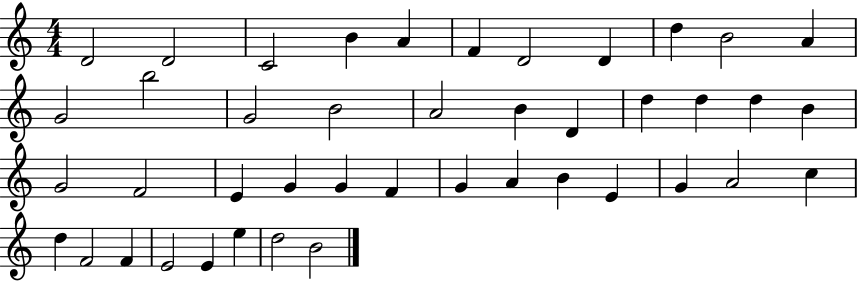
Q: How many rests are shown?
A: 0